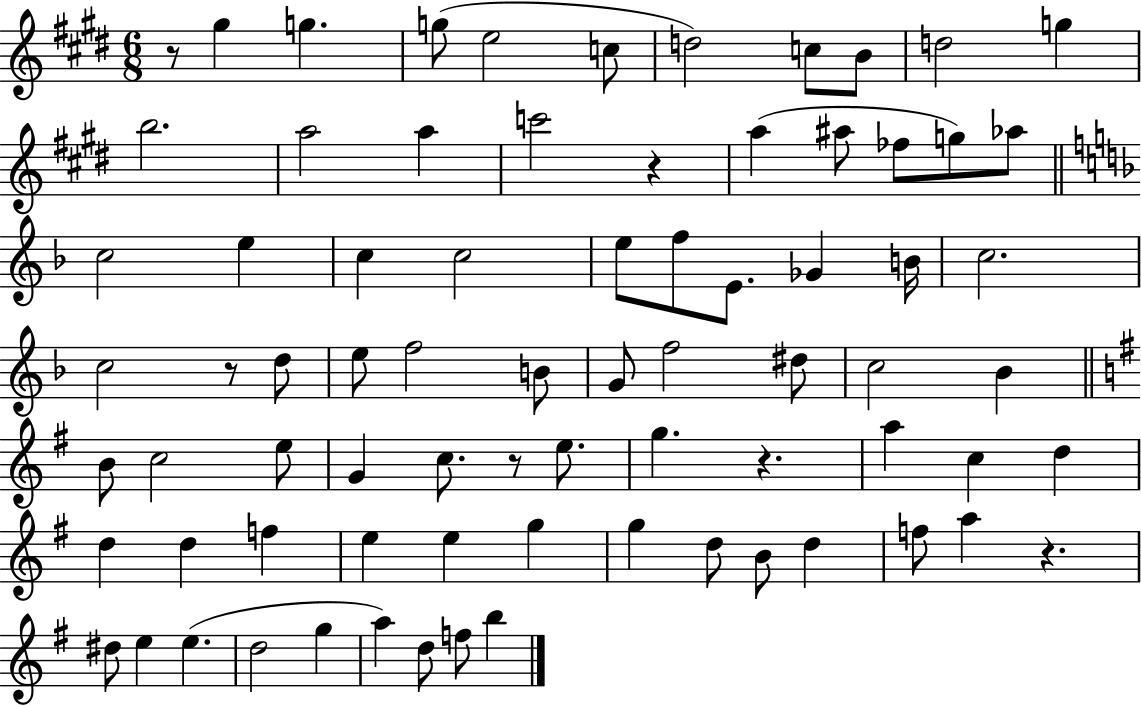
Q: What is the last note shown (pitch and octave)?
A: B5